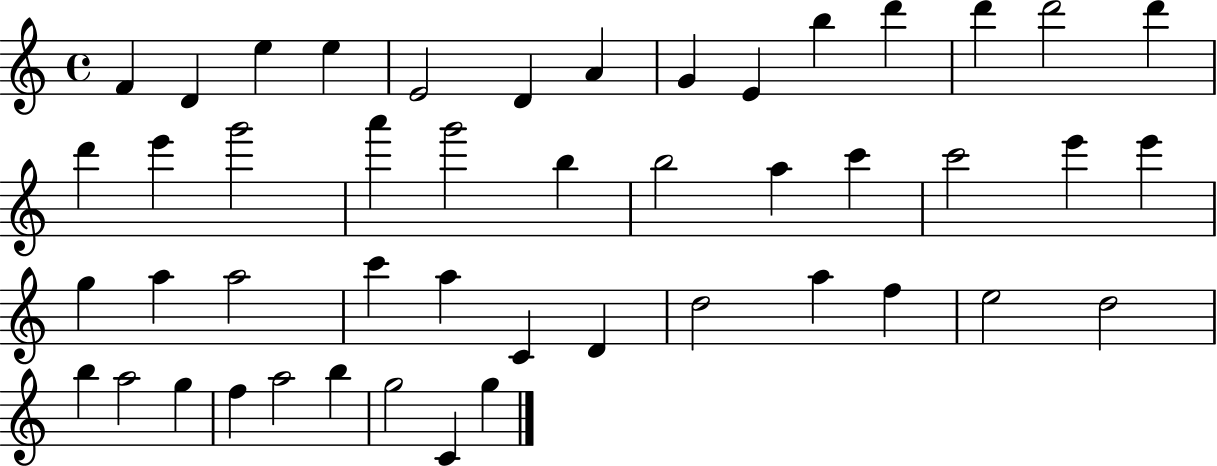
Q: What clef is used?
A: treble